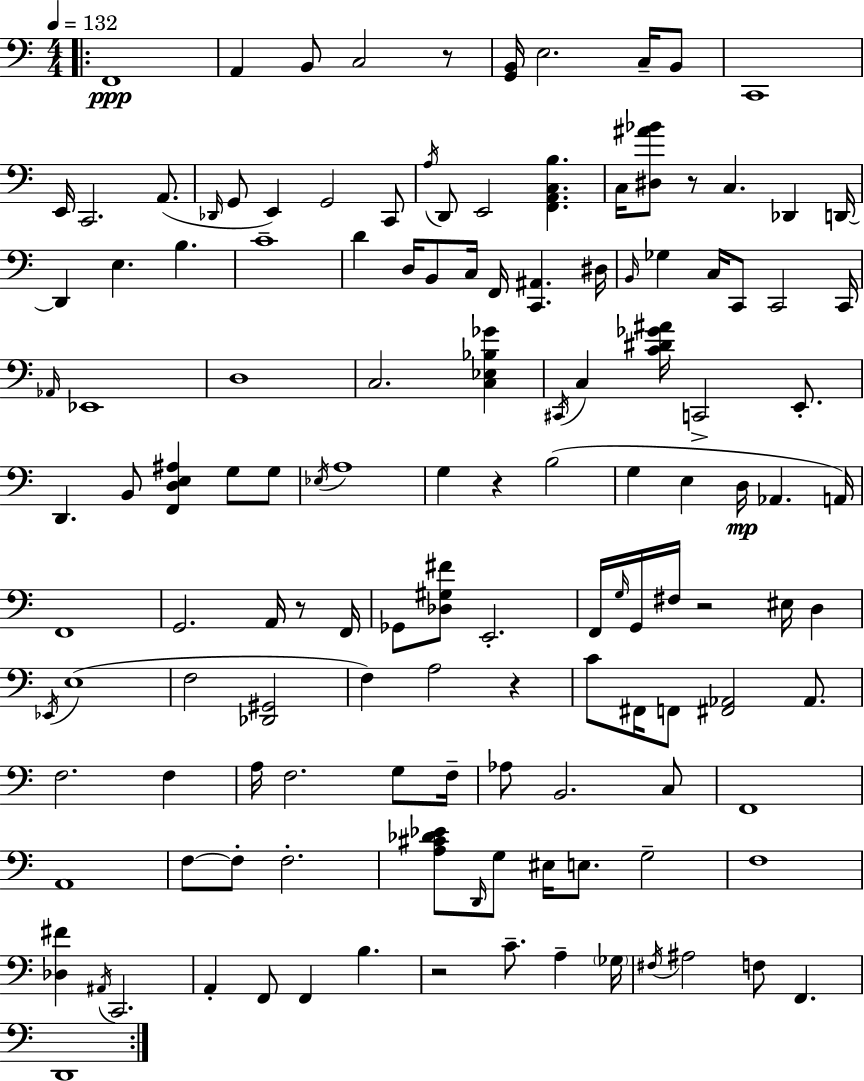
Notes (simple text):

F2/w A2/q B2/e C3/h R/e [G2,B2]/s E3/h. C3/s B2/e C2/w E2/s C2/h. A2/e. {Db2/s} G2/e E2/q G2/h C2/e {A3/s} D2/e E2/h [F2,A2,C3,B3]/q. C3/s [D#3,A#4,Bb4]/e R/e C3/q. Db2/q D2/s D2/q E3/q. B3/q. C4/w D4/q D3/s B2/e C3/s F2/s [C2,A#2]/q. D#3/s {B2/s} Gb3/q C3/s C2/e C2/h C2/s {Ab2/s} Eb2/w D3/w C3/h. [C3,Eb3,Bb3,Gb4]/q {C#2/s} C3/q [C4,D#4,Gb4,A#4]/s C2/h E2/e. D2/q. B2/e [F2,D3,E3,A#3]/q G3/e G3/e {Eb3/s} A3/w G3/q R/q B3/h G3/q E3/q D3/s Ab2/q. A2/s F2/w G2/h. A2/s R/e F2/s Gb2/e [Db3,G#3,F#4]/e E2/h. F2/s {G3/s} G2/s F#3/s R/h E#3/s D3/q {Eb2/s} E3/w F3/h [Db2,G#2]/h F3/q A3/h R/q C4/e F#2/s F2/e [F#2,Ab2]/h Ab2/e. F3/h. F3/q A3/s F3/h. G3/e F3/s Ab3/e B2/h. C3/e F2/w A2/w F3/e F3/e F3/h. [A3,C#4,Db4,Eb4]/e {D2/s} G3/e E#3/s E3/e. G3/h F3/w [Db3,F#4]/q {A#2/s} C2/h. A2/q F2/e F2/q B3/q. R/h C4/e. A3/q Gb3/s {F#3/s} A#3/h F3/e F2/q. D2/w